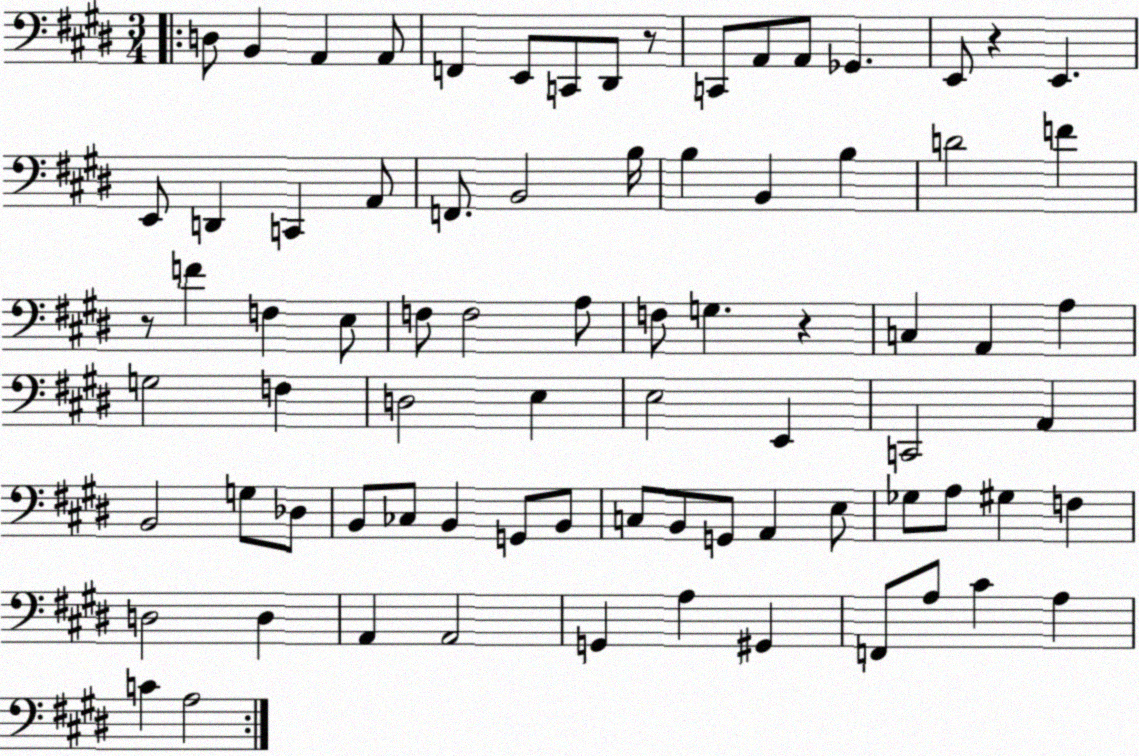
X:1
T:
M:3/4
L:1/8
K:E clef=bass
|: =D, B,,2 A,,2 A,, | =F,,2 E,, =C,, D,, z | =C,, A,, A,, _G,,3 | E,, z2 E,,3 |
E,, =D,,2 =C,,2 A,, | =F,,3/2 B,,4 B,/2 | B,2 B,,2 B,2 | =D4 =F2 |
z =F2 =F,2 E, | =F, =F,4 A, | =F, =G,3 z2 | =C,2 A,,2 A,2 |
=G,4 =F,2 | =D,4 E,2 | E,4 E,,2 | =C,,4 A,,2 |
B,,4 =G, _D, | B,, _C, B,,2 =G,, B,, | =C, B,, =G,, A,,2 E, | _G, A, ^G,2 =F,2 |
=D,4 =D,2 | A,,2 A,,4 | =G,,2 A,2 ^G,,2 | =F,, A, C2 A,2 |
=C2 A,4 :|